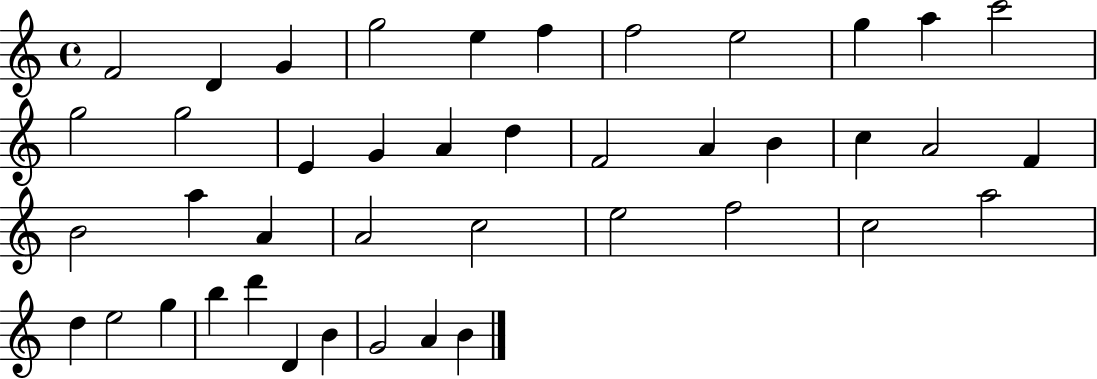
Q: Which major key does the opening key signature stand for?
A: C major